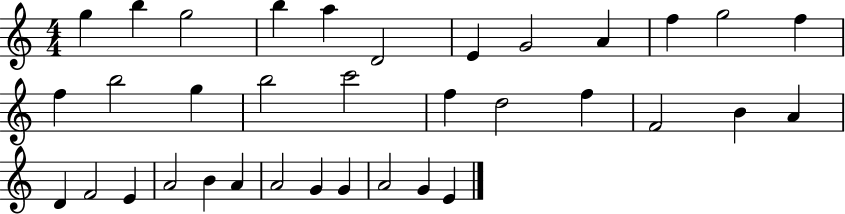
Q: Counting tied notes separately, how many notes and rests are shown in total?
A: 35